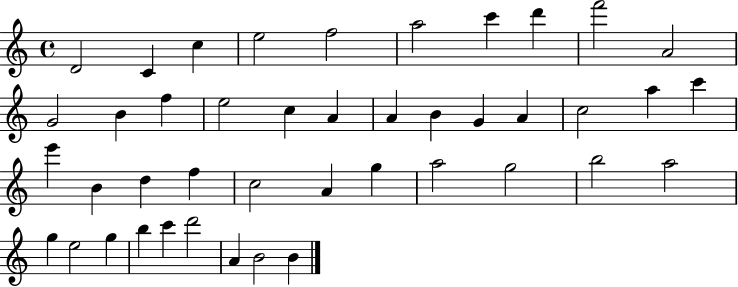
{
  \clef treble
  \time 4/4
  \defaultTimeSignature
  \key c \major
  d'2 c'4 c''4 | e''2 f''2 | a''2 c'''4 d'''4 | f'''2 a'2 | \break g'2 b'4 f''4 | e''2 c''4 a'4 | a'4 b'4 g'4 a'4 | c''2 a''4 c'''4 | \break e'''4 b'4 d''4 f''4 | c''2 a'4 g''4 | a''2 g''2 | b''2 a''2 | \break g''4 e''2 g''4 | b''4 c'''4 d'''2 | a'4 b'2 b'4 | \bar "|."
}